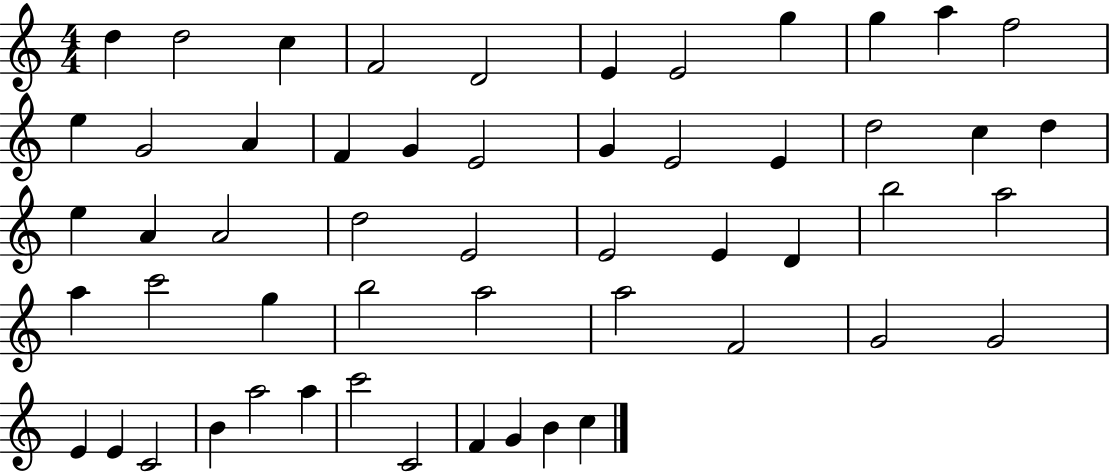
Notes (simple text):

D5/q D5/h C5/q F4/h D4/h E4/q E4/h G5/q G5/q A5/q F5/h E5/q G4/h A4/q F4/q G4/q E4/h G4/q E4/h E4/q D5/h C5/q D5/q E5/q A4/q A4/h D5/h E4/h E4/h E4/q D4/q B5/h A5/h A5/q C6/h G5/q B5/h A5/h A5/h F4/h G4/h G4/h E4/q E4/q C4/h B4/q A5/h A5/q C6/h C4/h F4/q G4/q B4/q C5/q